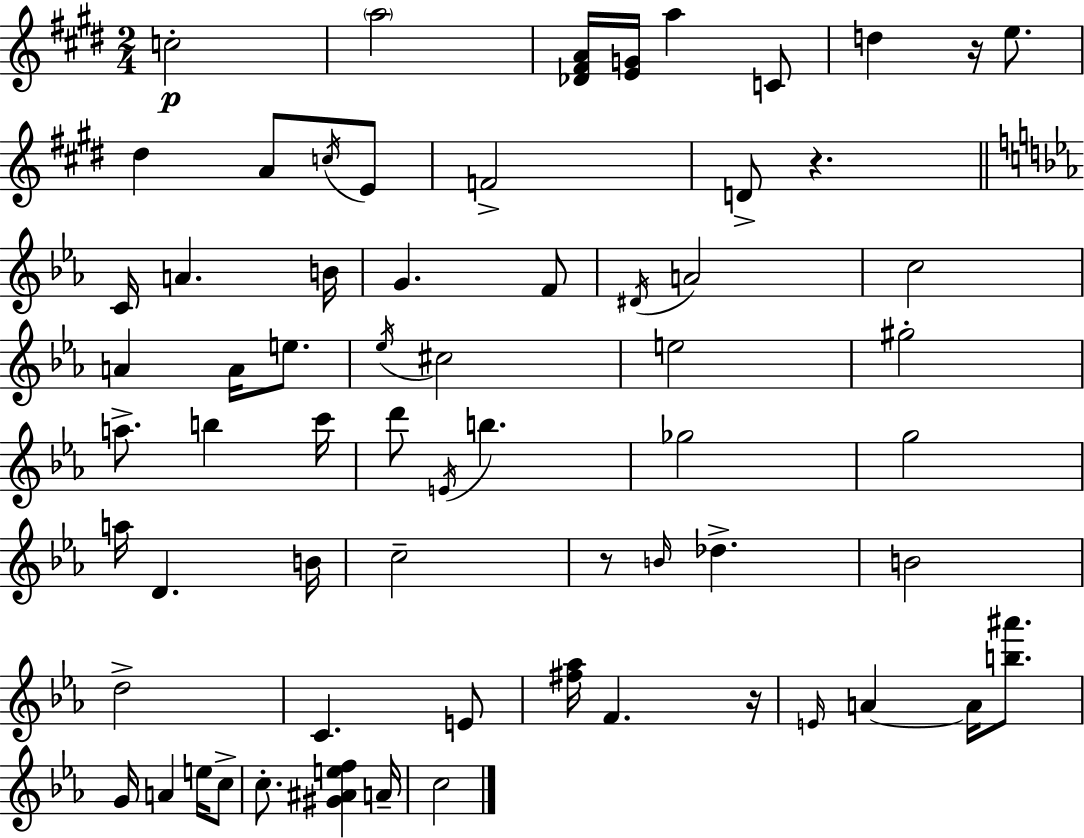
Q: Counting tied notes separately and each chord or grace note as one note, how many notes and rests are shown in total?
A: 65